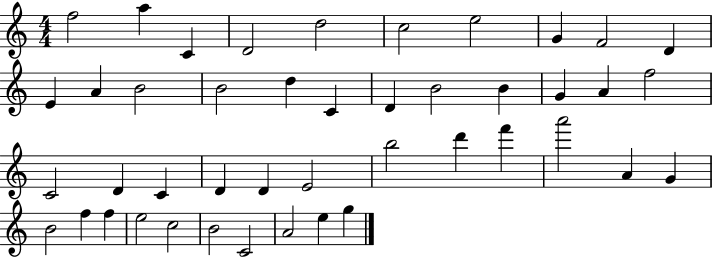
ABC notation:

X:1
T:
M:4/4
L:1/8
K:C
f4 a2 C2 | D4 d4 | c4 e4 | G2 F4 D2 |
E2 A2 B4 | B4 d2 C2 | D2 B4 B2 | G2 A2 f4 |
C4 D2 C2 | D2 D2 E4 | b4 d'2 f'2 | a'4 A2 G2 |
B4 f2 f2 | e4 c4 | B4 C4 | A4 e2 g2 |]